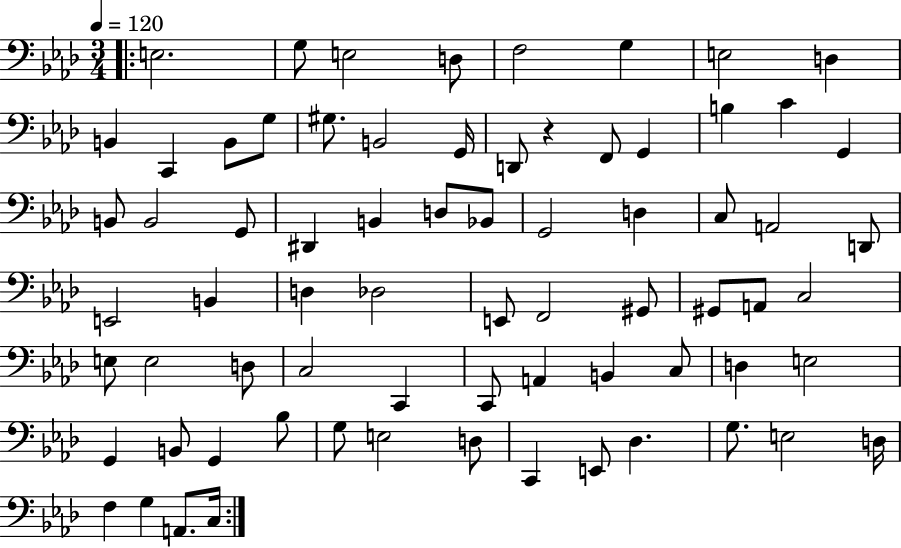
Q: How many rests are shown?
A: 1